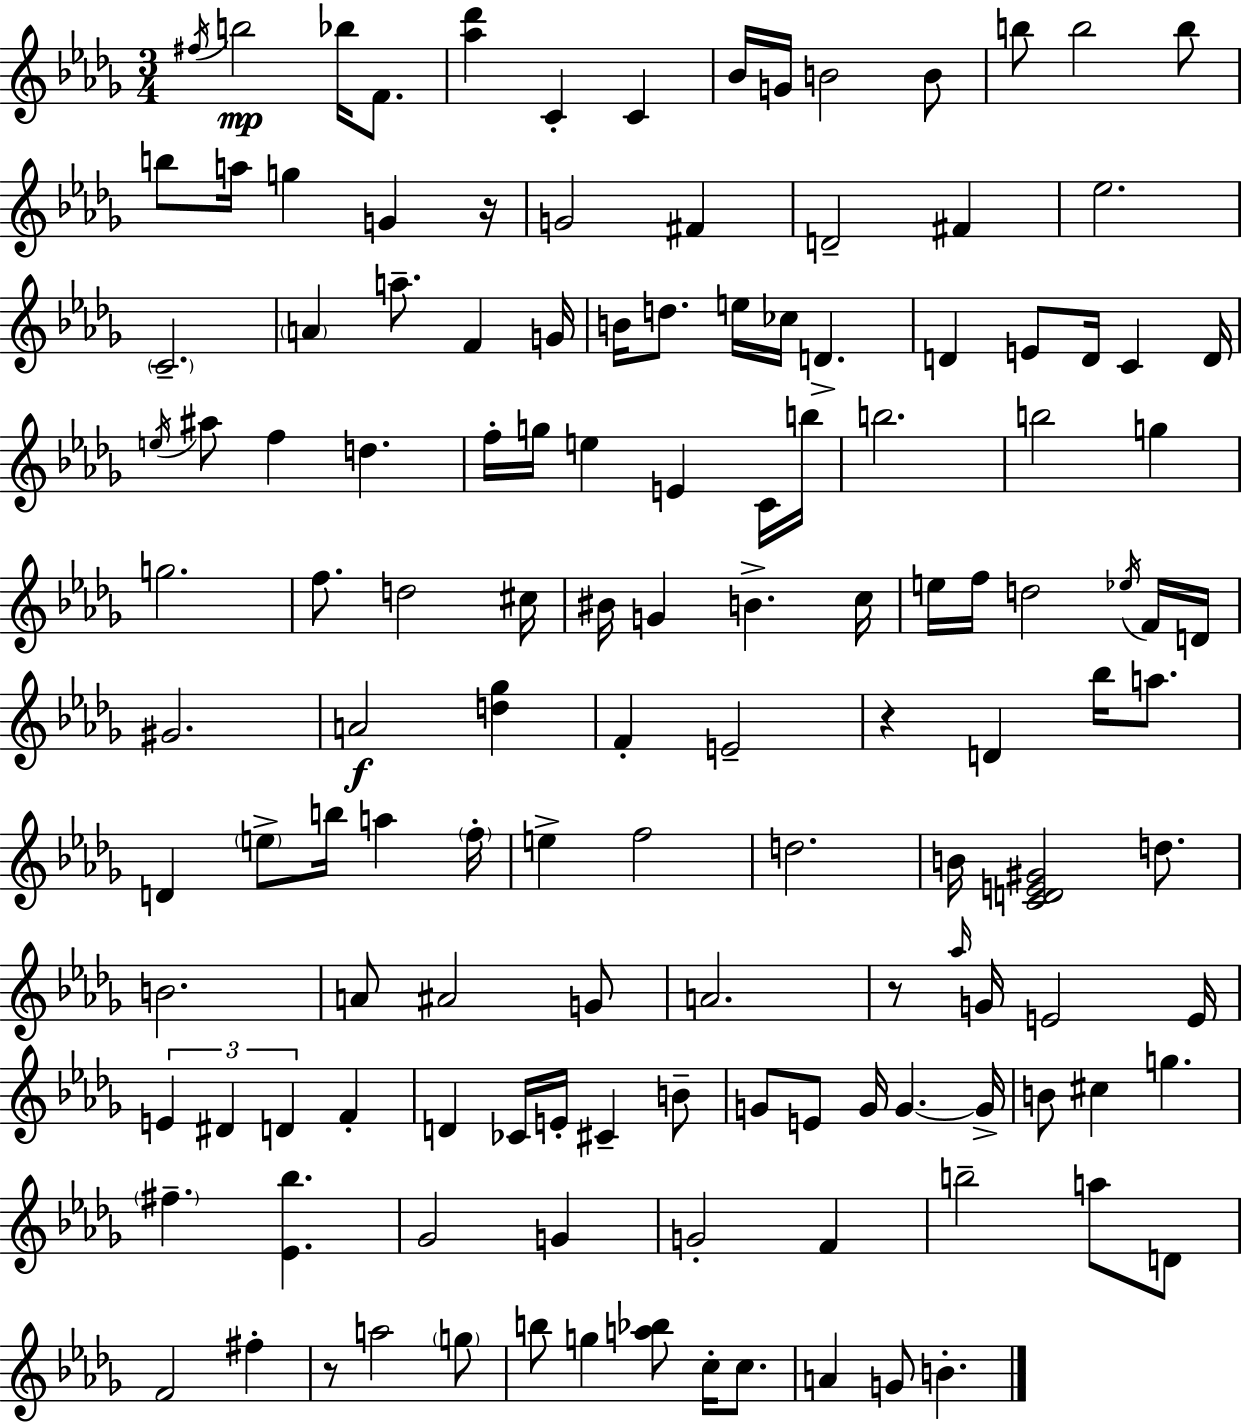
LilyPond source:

{
  \clef treble
  \numericTimeSignature
  \time 3/4
  \key bes \minor
  \acciaccatura { fis''16 }\mp b''2 bes''16 f'8. | <aes'' des'''>4 c'4-. c'4 | bes'16 g'16 b'2 b'8 | b''8 b''2 b''8 | \break b''8 a''16 g''4 g'4 r16 | g'2 fis'4 | d'2-- fis'4 | ees''2. | \break \parenthesize c'2.-- | \parenthesize a'4 a''8.-- f'4 g'16 | b'16 d''8. e''16 ces''16 d'4.-> | d'4 e'8 d'16 c'4 d'16 | \break \acciaccatura { e''16 } ais''8 f''4 d''4. | f''16-. g''16 e''4 e'4 c'16 b''16 | b''2. | b''2 g''4 | \break g''2. | f''8. d''2 cis''16 | bis'16 g'4 b'4.-> c''16 | e''16 f''16 d''2 \acciaccatura { ees''16 } f'16 d'16 | \break gis'2. | a'2\f <d'' ges''>4 | f'4-. e'2-- | r4 d'4 bes''16 a''8. | \break d'4 \parenthesize e''8-> b''16 a''4 \parenthesize f''16-. | e''4-> f''2 | d''2. | b'16 <c' d' e' gis'>2 d''8. | \break b'2. | a'8 ais'2 g'8 | a'2. | r8 \grace { aes''16 } g'16 e'2 e'16 | \break \tuplet 3/2 { e'4 dis'4 d'4 } f'4-. | d'4 ces'16 e'16-. cis'4-- b'8-- | g'8 e'8 g'16 g'4.~ g'16-> | b'8 cis''4 g''4. | \break \parenthesize fis''4.-- <ees' bes''>4. | ges'2 g'4 | g'2-. f'4 | b''2-- a''8 d'8 | \break f'2 fis''4-. | r8 a''2 \parenthesize g''8 | b''8 g''4 <a'' bes''>8 c''16-. c''8. | a'4 g'8 b'4.-. | \break \bar "|."
}